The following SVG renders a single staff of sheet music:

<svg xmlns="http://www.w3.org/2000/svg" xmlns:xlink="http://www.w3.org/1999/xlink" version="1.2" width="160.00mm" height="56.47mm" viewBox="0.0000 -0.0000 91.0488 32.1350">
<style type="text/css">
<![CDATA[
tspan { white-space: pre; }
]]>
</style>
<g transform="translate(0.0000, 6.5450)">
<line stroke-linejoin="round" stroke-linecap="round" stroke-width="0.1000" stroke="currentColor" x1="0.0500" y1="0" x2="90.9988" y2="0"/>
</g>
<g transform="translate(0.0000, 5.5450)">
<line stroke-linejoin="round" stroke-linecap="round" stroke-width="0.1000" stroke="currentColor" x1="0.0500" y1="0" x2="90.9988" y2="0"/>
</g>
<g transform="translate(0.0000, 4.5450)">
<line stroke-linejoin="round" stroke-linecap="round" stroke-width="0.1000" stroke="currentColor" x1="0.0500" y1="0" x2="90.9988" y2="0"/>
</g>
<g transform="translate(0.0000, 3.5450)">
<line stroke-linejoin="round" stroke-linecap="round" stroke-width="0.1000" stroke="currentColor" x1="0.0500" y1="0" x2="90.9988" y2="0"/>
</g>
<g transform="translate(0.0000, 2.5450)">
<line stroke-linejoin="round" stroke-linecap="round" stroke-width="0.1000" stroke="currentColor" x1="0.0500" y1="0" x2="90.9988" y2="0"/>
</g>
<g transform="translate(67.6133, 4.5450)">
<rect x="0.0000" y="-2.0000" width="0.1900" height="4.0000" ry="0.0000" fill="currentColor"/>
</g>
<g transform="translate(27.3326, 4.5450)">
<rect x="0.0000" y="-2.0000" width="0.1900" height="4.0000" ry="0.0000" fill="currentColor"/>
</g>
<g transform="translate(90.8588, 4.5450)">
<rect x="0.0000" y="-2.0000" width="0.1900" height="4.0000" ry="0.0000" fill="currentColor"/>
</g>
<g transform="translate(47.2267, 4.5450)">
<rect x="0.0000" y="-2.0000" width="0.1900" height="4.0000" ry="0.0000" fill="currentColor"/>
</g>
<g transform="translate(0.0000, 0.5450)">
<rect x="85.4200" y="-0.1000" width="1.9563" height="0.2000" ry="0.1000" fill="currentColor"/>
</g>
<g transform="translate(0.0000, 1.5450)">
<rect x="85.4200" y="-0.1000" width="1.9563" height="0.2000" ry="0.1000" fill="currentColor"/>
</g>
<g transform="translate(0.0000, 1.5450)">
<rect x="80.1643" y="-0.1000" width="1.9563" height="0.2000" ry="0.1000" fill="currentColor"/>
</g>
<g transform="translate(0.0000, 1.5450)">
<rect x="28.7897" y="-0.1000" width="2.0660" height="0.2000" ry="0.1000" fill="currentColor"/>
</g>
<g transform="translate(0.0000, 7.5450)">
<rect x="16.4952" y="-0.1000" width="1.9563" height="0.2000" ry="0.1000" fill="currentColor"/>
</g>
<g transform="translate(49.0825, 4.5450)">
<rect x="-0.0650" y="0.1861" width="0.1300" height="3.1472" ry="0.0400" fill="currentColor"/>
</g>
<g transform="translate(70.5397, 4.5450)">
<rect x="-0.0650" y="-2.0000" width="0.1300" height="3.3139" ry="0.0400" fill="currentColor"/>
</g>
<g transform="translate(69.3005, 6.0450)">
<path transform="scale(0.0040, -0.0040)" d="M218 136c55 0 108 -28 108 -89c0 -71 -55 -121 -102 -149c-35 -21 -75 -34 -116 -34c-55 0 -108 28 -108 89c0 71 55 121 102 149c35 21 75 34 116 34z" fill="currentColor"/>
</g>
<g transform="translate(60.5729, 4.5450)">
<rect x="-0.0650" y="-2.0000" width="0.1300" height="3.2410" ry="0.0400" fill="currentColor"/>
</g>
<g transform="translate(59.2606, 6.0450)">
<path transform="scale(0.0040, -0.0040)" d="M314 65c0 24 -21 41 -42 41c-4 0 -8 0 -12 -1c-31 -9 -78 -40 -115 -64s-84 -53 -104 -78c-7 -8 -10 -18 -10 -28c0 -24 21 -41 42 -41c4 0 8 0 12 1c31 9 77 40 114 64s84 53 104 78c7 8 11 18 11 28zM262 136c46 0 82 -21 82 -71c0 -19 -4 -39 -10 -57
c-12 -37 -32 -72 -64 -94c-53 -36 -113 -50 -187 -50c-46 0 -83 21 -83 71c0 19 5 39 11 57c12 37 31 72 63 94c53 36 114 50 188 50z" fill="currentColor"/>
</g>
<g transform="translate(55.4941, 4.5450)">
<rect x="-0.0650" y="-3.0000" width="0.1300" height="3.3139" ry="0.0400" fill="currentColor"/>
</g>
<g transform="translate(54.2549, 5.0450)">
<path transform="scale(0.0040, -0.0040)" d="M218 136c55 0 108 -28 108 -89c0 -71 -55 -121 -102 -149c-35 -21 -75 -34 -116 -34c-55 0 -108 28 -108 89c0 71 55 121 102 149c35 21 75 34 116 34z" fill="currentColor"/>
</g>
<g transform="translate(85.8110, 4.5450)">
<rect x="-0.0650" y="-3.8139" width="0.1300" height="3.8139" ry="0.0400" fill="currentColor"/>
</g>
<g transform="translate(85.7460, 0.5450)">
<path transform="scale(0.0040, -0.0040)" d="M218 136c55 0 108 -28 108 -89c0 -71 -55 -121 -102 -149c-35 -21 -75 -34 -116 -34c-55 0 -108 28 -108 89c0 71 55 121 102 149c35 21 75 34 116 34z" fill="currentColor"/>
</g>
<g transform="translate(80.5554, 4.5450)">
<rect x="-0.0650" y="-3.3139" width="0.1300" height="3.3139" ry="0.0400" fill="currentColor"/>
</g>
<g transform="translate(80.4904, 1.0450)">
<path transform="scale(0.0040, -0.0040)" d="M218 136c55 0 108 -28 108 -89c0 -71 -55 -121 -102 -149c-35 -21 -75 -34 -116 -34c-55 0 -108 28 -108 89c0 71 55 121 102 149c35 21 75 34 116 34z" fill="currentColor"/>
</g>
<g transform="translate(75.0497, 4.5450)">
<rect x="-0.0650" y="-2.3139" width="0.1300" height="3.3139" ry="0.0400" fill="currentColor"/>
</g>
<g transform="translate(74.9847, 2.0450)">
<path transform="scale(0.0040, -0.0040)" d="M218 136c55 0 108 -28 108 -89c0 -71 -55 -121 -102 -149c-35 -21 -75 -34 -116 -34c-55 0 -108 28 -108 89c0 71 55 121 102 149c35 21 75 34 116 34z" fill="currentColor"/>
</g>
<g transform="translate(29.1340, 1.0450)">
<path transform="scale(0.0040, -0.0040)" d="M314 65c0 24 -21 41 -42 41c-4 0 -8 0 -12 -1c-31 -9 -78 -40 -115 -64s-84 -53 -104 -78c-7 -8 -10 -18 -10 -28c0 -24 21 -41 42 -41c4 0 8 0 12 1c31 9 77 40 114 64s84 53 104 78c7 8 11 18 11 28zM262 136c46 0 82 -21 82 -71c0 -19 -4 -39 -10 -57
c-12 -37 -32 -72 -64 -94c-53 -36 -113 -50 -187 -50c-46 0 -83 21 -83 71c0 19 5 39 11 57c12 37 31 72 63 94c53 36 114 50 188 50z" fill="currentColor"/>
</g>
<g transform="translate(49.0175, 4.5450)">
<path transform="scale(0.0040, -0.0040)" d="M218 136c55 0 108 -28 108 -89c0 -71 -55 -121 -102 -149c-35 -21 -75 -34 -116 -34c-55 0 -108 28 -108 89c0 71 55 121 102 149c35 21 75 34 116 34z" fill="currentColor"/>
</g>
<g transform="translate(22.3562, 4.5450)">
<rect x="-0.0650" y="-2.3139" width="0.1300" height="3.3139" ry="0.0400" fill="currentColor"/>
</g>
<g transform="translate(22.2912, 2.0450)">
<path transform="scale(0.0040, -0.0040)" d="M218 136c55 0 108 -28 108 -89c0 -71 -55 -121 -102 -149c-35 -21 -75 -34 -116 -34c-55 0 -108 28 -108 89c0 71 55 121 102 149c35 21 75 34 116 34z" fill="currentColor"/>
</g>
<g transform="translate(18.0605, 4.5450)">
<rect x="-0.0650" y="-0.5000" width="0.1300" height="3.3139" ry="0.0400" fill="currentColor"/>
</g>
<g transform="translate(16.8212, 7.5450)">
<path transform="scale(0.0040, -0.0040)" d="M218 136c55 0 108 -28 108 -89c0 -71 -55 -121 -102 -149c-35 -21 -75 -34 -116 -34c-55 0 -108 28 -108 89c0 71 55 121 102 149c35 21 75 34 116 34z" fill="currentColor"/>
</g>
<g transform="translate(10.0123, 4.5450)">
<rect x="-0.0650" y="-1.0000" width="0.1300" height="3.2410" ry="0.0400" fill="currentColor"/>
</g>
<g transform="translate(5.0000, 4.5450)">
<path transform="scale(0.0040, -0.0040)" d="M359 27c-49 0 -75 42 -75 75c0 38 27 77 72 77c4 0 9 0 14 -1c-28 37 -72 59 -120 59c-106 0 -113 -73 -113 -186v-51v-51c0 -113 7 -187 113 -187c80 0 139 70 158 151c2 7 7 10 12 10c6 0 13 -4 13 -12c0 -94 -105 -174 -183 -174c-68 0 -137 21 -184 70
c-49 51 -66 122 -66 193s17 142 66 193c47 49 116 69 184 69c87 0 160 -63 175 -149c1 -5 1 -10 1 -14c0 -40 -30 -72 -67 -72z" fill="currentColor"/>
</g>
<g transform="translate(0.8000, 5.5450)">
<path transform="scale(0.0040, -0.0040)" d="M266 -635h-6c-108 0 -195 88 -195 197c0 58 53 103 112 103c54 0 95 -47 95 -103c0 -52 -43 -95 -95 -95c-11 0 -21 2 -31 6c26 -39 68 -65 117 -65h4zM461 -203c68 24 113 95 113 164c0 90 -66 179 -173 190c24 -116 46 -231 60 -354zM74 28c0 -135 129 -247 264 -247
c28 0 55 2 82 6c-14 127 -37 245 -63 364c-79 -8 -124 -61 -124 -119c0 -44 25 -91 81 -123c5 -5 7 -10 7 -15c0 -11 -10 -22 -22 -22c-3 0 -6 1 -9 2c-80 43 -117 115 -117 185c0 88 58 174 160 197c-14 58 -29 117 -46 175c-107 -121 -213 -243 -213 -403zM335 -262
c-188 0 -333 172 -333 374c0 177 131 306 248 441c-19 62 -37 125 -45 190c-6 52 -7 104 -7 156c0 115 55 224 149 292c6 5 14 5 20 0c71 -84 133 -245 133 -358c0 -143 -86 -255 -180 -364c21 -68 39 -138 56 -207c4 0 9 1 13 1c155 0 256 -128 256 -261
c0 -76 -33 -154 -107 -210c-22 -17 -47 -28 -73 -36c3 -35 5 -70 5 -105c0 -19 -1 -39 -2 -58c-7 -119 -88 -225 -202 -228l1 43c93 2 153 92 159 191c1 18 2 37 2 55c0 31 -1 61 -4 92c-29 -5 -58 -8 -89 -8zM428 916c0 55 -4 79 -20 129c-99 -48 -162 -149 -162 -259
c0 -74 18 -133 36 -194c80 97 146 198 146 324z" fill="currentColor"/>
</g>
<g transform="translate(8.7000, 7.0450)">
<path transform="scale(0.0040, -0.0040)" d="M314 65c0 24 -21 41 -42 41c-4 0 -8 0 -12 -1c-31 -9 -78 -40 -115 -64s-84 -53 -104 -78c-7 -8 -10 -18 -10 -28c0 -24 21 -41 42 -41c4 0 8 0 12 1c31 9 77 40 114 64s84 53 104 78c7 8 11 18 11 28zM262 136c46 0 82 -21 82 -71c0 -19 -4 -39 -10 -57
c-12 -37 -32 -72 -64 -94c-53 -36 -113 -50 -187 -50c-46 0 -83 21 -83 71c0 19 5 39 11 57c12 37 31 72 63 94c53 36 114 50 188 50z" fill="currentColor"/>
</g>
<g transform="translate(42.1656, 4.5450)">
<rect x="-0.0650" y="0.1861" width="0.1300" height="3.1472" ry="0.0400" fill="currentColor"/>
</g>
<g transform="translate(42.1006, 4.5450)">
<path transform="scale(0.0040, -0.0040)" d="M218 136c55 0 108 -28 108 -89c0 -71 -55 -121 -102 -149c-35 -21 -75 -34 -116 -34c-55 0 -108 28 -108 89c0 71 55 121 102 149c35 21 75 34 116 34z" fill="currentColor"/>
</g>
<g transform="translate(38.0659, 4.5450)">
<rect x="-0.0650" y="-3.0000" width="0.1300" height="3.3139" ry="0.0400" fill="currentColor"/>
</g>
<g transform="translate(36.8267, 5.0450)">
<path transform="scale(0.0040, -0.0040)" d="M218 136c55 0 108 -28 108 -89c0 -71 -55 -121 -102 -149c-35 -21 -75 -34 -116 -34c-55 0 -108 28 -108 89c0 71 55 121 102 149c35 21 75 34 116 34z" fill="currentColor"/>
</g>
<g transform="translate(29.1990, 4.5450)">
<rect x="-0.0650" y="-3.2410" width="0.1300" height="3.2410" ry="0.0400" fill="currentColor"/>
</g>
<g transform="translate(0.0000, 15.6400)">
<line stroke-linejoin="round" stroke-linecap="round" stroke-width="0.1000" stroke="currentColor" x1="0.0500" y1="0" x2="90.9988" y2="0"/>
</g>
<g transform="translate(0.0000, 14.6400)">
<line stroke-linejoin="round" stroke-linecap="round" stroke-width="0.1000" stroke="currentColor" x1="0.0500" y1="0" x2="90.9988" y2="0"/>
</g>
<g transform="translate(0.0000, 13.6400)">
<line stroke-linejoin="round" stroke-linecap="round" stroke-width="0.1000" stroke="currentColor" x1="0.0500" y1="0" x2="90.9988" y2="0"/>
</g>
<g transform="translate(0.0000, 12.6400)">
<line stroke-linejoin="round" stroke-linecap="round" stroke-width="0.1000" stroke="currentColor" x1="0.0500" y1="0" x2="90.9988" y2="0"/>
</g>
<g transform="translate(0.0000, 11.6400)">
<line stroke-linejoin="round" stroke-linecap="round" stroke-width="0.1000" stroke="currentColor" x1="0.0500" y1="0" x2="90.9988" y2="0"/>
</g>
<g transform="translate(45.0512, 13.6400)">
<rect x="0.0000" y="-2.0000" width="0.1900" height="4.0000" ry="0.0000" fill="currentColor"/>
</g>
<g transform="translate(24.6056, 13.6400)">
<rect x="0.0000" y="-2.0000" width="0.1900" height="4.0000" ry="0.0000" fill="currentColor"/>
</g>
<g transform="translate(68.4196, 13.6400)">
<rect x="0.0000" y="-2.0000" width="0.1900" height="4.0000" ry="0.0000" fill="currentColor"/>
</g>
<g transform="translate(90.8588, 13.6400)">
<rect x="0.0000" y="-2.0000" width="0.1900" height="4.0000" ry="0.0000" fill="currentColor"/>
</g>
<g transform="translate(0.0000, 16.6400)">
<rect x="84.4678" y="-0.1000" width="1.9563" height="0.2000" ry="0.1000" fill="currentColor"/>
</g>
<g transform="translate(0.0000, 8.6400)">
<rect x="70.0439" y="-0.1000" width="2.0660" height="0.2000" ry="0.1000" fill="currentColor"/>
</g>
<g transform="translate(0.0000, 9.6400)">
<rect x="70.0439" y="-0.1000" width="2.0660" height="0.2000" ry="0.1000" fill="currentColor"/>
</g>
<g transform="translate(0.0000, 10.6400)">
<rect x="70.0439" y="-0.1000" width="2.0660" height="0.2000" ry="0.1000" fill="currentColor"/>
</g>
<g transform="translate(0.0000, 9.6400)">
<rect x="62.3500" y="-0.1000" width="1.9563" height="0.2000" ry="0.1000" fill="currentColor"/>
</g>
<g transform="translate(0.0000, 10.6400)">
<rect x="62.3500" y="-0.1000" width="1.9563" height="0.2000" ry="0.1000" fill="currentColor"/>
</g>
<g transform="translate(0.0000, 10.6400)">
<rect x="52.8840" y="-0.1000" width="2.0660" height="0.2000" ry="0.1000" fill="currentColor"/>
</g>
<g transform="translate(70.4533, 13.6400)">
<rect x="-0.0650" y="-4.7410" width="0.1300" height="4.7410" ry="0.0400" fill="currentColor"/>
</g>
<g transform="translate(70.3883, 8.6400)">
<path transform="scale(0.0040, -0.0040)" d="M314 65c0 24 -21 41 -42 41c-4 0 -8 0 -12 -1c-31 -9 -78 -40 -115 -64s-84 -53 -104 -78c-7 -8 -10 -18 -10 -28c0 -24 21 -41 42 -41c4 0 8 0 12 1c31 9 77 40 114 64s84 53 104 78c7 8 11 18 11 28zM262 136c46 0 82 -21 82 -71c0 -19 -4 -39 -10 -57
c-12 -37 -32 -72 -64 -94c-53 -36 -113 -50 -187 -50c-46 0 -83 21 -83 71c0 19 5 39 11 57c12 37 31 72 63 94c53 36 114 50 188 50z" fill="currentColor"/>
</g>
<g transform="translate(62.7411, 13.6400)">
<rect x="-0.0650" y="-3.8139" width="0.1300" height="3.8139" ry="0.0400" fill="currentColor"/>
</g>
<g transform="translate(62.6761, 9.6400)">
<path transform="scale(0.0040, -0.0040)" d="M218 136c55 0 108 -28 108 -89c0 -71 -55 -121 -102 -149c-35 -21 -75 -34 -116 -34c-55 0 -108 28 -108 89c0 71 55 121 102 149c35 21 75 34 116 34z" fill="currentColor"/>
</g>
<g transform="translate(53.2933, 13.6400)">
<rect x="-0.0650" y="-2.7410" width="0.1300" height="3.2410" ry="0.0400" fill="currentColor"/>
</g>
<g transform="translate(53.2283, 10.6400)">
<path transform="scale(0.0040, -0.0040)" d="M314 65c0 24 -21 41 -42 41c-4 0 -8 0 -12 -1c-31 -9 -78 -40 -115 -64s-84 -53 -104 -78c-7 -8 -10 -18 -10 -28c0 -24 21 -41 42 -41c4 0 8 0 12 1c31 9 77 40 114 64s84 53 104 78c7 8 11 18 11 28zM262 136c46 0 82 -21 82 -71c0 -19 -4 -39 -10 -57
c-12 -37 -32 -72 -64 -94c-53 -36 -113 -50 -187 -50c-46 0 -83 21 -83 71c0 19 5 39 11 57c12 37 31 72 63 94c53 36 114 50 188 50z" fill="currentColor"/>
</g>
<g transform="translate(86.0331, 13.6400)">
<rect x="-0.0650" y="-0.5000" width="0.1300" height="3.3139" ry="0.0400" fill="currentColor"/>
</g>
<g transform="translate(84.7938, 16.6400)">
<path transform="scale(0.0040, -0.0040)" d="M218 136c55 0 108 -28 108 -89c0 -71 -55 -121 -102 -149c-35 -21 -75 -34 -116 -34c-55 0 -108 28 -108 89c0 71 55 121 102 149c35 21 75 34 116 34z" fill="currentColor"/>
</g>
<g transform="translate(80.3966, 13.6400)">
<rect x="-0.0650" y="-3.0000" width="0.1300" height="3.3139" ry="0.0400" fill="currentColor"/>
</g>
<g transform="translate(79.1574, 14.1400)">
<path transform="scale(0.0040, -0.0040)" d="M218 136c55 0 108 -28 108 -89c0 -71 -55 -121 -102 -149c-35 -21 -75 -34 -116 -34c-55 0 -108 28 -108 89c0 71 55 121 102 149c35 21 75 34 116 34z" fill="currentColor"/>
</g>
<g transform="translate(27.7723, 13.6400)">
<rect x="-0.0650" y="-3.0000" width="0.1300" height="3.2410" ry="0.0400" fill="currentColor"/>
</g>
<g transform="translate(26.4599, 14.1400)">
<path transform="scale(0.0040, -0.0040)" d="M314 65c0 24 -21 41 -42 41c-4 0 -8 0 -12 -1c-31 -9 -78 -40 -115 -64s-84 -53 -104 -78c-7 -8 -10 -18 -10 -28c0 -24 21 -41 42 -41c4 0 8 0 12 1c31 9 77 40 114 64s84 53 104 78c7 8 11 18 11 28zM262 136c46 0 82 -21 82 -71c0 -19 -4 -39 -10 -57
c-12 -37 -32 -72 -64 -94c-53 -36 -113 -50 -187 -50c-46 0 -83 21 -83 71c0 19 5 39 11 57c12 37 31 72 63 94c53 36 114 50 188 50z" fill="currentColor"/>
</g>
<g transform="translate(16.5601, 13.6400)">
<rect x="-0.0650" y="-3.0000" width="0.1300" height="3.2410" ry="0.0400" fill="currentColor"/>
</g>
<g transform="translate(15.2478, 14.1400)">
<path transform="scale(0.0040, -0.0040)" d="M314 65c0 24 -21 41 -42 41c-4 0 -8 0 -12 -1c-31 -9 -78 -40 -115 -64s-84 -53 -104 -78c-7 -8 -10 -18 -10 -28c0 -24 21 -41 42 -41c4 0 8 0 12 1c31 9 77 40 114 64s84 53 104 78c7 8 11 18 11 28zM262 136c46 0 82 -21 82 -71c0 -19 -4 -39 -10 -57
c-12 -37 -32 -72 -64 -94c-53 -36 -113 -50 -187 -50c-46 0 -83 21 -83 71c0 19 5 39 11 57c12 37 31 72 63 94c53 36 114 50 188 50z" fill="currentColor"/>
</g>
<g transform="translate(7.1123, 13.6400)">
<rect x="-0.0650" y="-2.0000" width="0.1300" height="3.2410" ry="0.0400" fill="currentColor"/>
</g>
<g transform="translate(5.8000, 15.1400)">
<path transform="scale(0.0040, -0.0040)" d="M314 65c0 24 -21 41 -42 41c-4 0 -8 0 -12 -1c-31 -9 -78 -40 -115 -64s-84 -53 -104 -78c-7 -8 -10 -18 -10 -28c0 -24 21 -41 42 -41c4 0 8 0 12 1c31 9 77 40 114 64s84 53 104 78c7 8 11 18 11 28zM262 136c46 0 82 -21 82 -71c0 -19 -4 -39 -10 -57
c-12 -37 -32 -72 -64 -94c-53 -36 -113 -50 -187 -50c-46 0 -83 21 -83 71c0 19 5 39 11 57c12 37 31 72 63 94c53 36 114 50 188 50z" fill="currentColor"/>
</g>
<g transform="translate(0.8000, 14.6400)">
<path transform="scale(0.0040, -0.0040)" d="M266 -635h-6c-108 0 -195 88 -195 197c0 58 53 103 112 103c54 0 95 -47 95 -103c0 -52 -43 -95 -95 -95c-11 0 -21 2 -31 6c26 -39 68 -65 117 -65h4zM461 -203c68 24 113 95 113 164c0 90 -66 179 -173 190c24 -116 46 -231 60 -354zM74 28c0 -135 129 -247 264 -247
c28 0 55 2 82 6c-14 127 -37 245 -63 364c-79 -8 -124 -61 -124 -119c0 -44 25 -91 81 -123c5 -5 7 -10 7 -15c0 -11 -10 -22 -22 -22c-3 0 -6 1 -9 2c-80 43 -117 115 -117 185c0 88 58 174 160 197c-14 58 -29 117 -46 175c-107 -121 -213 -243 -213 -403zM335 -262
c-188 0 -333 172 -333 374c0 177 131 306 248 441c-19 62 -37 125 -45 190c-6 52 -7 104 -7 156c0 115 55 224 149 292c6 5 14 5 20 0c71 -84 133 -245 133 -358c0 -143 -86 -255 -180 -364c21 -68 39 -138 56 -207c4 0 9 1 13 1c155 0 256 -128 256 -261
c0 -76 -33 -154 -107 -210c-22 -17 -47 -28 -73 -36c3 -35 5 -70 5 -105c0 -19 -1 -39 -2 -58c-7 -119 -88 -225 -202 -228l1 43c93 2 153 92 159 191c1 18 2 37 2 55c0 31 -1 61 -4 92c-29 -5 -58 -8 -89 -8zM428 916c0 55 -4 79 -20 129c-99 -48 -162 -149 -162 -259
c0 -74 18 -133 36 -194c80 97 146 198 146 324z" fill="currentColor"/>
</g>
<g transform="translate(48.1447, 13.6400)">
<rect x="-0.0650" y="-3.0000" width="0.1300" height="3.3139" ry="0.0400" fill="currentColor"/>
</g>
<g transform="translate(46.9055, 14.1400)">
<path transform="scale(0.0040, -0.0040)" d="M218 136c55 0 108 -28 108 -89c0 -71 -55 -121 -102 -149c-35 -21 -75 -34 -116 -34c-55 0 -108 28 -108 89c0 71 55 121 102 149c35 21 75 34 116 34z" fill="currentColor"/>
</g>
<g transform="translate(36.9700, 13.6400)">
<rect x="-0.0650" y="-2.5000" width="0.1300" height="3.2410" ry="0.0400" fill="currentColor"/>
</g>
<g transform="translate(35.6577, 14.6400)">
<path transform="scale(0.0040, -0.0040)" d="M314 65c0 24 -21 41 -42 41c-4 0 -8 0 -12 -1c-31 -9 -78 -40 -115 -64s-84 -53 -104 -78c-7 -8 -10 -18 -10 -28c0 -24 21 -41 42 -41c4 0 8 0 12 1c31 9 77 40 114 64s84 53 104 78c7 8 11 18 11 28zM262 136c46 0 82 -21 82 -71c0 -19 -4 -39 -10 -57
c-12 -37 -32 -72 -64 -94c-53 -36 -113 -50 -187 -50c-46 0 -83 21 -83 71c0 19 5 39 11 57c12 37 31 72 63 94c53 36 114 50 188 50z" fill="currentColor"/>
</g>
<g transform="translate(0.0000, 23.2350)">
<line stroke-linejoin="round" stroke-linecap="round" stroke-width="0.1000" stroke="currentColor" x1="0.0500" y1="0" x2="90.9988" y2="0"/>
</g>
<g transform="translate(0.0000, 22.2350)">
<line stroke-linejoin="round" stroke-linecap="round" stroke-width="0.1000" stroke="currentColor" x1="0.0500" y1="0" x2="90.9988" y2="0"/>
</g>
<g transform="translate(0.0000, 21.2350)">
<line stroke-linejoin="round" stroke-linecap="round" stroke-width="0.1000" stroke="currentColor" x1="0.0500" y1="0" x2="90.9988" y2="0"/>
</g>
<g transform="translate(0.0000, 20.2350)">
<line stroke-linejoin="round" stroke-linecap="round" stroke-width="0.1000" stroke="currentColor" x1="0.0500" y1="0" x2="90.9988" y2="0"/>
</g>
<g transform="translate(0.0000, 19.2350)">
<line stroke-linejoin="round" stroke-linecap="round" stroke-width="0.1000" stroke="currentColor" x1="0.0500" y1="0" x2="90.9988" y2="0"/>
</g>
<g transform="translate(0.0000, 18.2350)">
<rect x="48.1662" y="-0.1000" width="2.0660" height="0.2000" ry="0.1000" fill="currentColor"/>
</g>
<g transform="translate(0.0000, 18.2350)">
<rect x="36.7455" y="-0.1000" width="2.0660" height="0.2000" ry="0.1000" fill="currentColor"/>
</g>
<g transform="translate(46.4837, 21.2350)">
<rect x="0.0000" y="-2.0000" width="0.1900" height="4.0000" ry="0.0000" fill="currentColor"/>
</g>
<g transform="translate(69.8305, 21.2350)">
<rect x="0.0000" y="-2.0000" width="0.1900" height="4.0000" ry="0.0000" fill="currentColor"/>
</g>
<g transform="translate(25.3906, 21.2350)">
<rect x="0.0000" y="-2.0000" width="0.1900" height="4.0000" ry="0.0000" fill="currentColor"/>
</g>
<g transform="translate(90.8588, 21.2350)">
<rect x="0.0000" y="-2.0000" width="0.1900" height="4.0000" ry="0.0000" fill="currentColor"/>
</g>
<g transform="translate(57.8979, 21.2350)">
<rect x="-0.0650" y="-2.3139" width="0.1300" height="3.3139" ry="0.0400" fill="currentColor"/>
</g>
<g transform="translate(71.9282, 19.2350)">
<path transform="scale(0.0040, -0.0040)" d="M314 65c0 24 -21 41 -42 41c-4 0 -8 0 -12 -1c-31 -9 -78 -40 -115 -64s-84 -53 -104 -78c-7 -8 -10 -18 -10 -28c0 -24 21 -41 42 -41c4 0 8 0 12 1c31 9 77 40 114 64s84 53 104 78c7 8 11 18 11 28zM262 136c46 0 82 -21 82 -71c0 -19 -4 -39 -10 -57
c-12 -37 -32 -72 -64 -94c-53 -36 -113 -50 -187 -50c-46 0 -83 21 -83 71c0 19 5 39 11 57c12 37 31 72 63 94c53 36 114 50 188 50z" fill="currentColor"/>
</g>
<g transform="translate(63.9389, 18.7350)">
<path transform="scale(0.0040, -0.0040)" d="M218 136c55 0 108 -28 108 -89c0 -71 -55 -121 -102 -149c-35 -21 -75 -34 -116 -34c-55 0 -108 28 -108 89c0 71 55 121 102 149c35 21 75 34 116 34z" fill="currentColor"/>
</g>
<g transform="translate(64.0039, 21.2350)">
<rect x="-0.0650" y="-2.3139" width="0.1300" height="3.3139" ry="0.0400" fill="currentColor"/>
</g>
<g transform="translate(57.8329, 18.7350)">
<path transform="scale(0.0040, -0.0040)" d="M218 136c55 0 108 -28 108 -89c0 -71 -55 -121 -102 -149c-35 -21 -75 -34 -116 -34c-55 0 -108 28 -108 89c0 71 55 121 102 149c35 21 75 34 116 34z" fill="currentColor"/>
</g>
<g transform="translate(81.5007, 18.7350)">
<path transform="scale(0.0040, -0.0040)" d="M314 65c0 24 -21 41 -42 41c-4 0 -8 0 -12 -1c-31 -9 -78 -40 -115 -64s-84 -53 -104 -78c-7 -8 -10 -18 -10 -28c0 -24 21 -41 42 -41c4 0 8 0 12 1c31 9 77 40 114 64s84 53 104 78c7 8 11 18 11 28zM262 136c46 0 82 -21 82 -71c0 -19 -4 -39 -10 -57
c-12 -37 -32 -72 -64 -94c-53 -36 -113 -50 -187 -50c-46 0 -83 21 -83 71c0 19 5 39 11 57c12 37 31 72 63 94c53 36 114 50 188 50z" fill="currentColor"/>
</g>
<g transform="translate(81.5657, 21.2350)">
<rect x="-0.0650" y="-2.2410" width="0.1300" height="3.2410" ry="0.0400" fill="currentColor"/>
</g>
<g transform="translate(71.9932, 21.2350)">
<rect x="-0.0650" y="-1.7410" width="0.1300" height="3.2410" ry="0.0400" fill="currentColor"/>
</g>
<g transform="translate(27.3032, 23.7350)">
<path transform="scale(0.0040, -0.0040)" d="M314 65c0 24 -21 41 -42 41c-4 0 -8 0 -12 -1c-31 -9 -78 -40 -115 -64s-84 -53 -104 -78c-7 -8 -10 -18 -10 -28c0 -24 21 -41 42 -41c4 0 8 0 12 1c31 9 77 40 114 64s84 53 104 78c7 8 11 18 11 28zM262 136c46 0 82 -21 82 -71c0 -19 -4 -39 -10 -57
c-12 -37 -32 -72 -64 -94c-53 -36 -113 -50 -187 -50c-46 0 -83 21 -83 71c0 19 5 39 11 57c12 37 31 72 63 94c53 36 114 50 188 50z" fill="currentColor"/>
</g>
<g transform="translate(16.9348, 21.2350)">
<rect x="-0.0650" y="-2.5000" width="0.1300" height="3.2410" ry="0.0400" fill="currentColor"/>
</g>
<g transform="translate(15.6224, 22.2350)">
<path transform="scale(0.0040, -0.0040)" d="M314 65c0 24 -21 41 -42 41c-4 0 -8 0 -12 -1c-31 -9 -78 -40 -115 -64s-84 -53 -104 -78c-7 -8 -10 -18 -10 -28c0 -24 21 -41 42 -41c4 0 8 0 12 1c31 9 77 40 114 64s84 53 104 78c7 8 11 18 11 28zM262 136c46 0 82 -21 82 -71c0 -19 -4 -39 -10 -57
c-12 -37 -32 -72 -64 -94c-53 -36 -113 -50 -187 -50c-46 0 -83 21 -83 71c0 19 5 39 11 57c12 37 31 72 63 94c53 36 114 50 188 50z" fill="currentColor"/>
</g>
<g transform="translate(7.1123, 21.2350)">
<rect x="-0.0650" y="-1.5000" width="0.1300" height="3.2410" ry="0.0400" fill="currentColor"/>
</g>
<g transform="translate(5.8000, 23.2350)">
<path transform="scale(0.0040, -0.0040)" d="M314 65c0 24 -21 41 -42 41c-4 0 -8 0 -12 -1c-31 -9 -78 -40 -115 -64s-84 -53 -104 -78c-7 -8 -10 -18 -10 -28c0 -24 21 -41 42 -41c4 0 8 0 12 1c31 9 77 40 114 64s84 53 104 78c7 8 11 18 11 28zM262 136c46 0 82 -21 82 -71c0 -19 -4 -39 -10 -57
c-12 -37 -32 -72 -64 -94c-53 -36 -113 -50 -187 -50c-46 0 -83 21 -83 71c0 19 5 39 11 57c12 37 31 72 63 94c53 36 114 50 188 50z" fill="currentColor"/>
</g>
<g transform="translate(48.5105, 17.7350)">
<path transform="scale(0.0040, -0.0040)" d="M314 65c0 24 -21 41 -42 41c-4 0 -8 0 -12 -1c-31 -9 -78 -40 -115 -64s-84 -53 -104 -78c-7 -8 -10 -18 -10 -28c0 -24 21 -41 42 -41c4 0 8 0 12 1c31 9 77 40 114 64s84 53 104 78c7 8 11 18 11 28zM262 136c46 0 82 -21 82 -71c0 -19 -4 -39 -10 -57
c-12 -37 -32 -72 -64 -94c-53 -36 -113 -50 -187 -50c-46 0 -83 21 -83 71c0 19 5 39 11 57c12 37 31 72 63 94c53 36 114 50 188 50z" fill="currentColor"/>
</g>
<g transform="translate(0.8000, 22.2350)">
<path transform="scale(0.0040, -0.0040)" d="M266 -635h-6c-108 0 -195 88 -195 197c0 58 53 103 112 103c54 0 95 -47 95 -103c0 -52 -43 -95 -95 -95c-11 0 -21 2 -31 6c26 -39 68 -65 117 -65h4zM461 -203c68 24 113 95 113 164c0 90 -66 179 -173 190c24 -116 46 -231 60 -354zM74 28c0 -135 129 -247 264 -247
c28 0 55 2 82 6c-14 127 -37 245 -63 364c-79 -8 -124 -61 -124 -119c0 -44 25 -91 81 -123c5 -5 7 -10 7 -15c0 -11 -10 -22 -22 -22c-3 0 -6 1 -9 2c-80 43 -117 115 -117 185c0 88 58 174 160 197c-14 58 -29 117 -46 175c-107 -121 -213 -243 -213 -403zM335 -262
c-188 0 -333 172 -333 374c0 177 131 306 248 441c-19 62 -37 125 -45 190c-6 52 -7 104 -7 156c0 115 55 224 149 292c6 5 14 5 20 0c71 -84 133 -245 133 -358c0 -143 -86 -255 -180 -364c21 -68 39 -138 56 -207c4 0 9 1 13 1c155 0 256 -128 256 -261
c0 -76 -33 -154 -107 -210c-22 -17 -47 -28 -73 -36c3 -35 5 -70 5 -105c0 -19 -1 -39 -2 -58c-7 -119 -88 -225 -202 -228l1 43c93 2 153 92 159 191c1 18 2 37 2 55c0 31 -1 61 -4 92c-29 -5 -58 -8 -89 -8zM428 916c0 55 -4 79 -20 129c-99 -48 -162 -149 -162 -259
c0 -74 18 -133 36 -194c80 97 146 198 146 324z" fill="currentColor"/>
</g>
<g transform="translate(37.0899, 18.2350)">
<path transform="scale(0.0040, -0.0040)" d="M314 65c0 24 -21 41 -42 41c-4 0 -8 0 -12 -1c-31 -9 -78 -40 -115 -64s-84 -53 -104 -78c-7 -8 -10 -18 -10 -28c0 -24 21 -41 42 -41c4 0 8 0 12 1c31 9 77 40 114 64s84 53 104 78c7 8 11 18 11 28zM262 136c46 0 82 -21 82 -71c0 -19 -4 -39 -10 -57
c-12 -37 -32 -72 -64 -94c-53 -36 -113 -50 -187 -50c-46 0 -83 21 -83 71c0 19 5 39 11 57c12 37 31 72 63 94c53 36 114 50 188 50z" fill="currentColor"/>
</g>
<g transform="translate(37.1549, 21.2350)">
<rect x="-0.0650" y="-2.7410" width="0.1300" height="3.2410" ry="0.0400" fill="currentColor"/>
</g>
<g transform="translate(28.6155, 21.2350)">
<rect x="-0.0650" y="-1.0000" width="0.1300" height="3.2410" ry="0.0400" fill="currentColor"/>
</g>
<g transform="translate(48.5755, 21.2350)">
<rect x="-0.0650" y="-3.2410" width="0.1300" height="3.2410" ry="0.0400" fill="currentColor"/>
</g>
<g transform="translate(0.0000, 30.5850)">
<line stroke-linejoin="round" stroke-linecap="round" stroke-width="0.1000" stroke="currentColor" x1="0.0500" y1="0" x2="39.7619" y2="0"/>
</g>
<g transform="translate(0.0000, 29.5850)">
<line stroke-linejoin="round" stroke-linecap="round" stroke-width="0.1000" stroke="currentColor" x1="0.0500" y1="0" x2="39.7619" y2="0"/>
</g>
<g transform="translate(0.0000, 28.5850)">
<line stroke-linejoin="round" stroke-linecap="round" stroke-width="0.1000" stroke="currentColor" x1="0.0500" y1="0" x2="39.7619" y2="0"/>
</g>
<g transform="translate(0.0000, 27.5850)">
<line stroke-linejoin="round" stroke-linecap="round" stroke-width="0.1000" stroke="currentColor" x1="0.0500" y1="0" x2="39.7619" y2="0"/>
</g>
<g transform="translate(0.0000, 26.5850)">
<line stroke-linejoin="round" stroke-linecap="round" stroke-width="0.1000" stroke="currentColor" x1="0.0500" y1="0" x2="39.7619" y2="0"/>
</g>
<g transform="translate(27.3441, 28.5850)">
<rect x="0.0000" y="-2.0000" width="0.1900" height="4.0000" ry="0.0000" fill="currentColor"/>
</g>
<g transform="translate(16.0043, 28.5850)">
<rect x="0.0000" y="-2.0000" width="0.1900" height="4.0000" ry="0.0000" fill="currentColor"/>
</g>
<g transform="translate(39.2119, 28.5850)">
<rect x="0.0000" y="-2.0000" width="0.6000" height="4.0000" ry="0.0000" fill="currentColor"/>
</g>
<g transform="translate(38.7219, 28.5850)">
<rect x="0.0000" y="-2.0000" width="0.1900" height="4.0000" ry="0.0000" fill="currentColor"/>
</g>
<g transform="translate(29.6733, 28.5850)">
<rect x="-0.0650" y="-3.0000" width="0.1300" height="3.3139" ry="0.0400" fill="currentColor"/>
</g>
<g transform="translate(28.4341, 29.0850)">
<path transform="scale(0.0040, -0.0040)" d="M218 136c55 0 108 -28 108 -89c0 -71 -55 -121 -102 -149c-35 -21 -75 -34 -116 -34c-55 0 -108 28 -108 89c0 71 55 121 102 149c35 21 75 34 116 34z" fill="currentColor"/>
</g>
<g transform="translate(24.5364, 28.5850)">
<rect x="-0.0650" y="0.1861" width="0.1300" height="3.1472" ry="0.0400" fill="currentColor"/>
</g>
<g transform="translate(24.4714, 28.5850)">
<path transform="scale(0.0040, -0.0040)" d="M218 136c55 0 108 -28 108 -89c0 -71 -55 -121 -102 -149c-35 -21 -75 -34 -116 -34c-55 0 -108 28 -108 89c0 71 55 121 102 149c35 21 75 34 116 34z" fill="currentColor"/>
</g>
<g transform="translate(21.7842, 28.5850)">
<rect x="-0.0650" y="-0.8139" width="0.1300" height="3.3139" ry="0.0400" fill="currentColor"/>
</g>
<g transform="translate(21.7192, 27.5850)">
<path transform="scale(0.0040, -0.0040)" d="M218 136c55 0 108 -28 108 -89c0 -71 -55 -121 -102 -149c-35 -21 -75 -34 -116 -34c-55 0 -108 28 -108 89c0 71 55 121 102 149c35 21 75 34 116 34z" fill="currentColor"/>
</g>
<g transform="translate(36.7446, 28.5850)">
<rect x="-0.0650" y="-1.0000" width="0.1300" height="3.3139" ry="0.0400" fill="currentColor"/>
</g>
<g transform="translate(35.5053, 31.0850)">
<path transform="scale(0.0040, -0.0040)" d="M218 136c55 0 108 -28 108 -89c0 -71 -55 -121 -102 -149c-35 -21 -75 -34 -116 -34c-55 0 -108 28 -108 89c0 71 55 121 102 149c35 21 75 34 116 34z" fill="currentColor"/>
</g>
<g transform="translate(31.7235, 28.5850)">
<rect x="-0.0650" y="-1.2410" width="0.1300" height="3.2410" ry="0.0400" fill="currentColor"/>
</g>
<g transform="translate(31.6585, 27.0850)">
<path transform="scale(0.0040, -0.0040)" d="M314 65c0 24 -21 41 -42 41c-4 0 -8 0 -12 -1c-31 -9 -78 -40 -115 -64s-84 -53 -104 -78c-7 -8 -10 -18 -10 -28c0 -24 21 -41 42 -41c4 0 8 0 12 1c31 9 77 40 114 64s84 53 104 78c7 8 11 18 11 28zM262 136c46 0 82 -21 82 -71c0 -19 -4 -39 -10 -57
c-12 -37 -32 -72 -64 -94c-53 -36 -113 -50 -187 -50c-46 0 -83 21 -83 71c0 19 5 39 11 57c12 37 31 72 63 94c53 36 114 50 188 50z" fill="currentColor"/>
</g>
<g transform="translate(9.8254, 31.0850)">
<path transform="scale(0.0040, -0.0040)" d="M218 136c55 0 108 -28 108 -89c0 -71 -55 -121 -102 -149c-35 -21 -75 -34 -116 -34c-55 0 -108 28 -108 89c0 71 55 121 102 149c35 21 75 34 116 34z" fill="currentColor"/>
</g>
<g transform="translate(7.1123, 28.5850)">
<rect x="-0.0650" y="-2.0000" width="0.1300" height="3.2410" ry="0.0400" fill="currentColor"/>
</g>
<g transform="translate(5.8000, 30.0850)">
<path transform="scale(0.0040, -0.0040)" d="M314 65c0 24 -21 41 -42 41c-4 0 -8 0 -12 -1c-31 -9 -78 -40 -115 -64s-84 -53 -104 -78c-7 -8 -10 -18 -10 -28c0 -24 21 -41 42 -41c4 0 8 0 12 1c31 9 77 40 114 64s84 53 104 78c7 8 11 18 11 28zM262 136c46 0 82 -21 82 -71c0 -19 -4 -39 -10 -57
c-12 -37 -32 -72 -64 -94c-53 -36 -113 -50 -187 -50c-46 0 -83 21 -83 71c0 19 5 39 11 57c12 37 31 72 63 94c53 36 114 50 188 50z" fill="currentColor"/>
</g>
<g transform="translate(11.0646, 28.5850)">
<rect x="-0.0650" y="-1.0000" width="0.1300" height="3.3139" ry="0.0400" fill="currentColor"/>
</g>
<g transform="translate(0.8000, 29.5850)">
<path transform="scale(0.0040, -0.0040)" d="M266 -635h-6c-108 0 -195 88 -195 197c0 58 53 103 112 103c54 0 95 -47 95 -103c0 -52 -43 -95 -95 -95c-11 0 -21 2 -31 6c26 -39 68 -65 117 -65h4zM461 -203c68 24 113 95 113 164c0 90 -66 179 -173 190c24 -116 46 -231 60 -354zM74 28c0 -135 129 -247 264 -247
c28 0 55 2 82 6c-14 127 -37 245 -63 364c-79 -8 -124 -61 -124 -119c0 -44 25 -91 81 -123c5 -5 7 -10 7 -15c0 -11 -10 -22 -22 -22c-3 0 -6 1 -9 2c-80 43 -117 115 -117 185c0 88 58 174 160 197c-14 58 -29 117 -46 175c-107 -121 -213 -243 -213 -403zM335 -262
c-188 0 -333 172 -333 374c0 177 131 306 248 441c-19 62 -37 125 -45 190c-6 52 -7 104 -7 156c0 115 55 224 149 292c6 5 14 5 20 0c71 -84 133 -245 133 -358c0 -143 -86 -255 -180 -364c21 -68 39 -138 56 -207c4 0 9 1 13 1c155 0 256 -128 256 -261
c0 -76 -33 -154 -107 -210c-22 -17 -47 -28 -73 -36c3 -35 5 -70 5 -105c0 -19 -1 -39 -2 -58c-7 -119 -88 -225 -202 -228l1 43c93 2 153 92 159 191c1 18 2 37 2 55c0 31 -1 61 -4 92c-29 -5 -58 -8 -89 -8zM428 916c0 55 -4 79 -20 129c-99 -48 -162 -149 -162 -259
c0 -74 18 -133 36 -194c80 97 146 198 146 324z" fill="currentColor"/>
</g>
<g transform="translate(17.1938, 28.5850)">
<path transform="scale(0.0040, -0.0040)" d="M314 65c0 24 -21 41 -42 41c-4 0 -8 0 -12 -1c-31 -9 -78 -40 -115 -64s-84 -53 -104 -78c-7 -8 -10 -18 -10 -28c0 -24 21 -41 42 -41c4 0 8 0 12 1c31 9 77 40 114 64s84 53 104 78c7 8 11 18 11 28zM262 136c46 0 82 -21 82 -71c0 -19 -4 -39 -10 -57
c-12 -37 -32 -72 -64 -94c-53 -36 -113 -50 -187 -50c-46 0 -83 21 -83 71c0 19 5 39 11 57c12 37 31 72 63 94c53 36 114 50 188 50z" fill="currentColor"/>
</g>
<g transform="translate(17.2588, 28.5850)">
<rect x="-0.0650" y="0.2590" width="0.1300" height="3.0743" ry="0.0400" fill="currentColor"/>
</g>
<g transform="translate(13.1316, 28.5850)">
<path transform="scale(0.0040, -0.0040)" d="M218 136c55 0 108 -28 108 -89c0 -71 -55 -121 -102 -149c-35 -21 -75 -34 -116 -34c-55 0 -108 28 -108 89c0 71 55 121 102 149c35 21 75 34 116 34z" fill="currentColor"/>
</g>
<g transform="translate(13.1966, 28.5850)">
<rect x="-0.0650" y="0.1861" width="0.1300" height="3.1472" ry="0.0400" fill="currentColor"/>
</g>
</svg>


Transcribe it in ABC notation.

X:1
T:
M:C
L:1/8
K:C
D4 C2 g2 | b4 A2 B2 | B2 A2 F4 | F2 g2 b2 c'2 |
F4 A4 | A4 G4 | A2 a4 c'2 | e'4 A2 C2 |
E4 G4 | D4 a4 | b4 g2 g2 | f4 g4 |
F4 D2 B2 | B4 d2 B2 | A2 e4 D2 |]